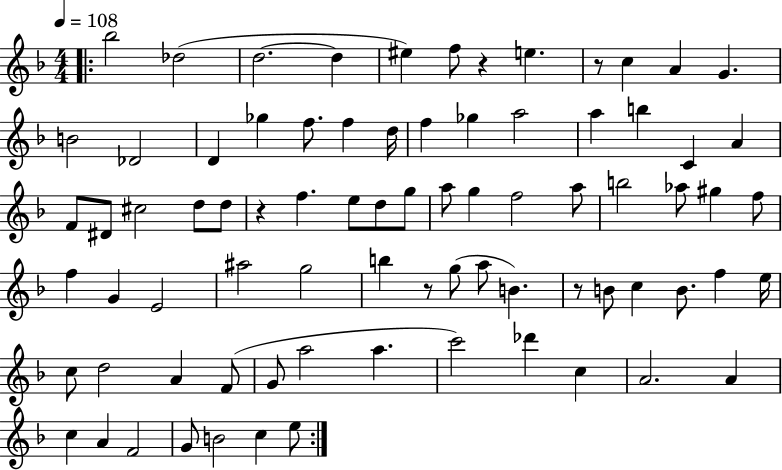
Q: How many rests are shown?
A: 5